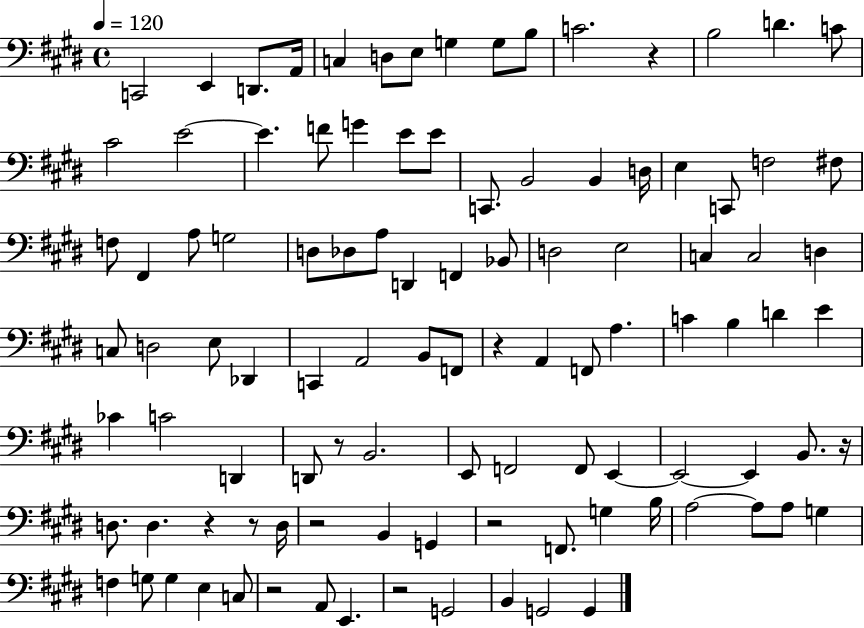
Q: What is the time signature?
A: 4/4